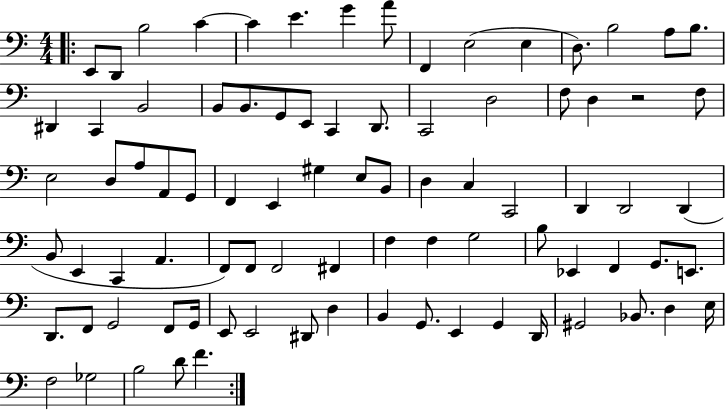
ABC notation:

X:1
T:
M:4/4
L:1/8
K:C clef=bass
|: E,, D,, B,4 C2- | C2 E3 G2 A | F,,2 (E,4 E,2 | D,3/2) B,4 A, B,3/2 |
^D,,2 C,,2 B,,4 | B,, B,,3/2 G,, E,, C,,2 D,,3/2 | C,,4 D,4 | F, D,2 z4 F, |
E,4 D, A, A,, G,, | F,,2 E,,2 ^G,2 E, B,, | D,2 C,2 C,,4 | D,,2 D,,4 (D,,2 |
B,, E,,2 C,,2 A,,3 | F,,) F,, F,,4 ^F,,2 | F,2 F,2 G,4 | B, _E,,2 F,,2 G,,3/2 =E,,3/2 |
D,,3/2 F,, G,,4 F,, G,,/2 | E,, E,,4 ^D,, =D,2 | B,,2 G,,3/2 E,,2 G,,2 D,,/2 | ^G,,4 _B,,3/2 D,2 E,/2 |
F,4 _G,4 | B,4 D F3 :|